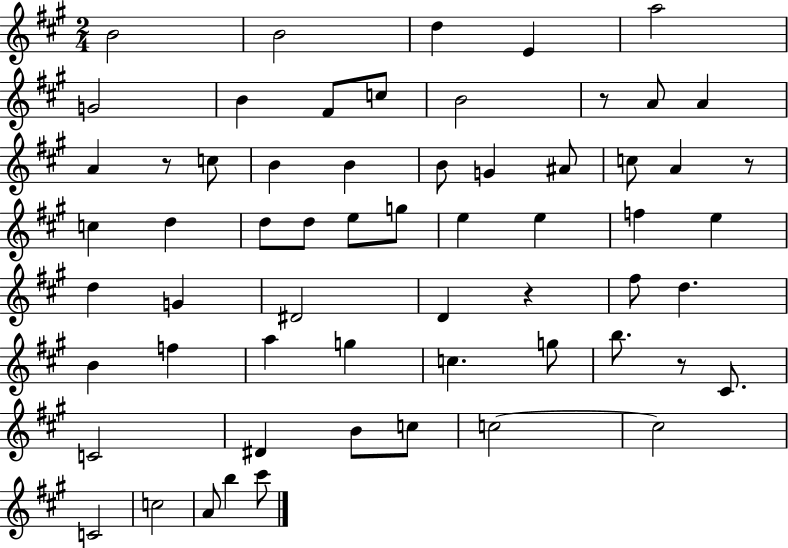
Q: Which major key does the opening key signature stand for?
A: A major